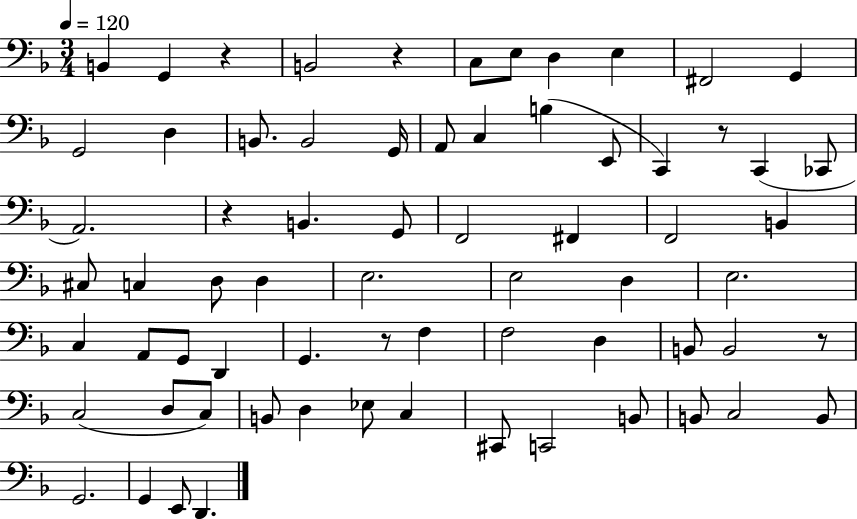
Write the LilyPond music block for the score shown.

{
  \clef bass
  \numericTimeSignature
  \time 3/4
  \key f \major
  \tempo 4 = 120
  b,4 g,4 r4 | b,2 r4 | c8 e8 d4 e4 | fis,2 g,4 | \break g,2 d4 | b,8. b,2 g,16 | a,8 c4 b4( e,8 | c,4) r8 c,4( ces,8 | \break a,2.) | r4 b,4. g,8 | f,2 fis,4 | f,2 b,4 | \break cis8 c4 d8 d4 | e2. | e2 d4 | e2. | \break c4 a,8 g,8 d,4 | g,4. r8 f4 | f2 d4 | b,8 b,2 r8 | \break c2( d8 c8) | b,8 d4 ees8 c4 | cis,8 c,2 b,8 | b,8 c2 b,8 | \break g,2. | g,4 e,8 d,4. | \bar "|."
}